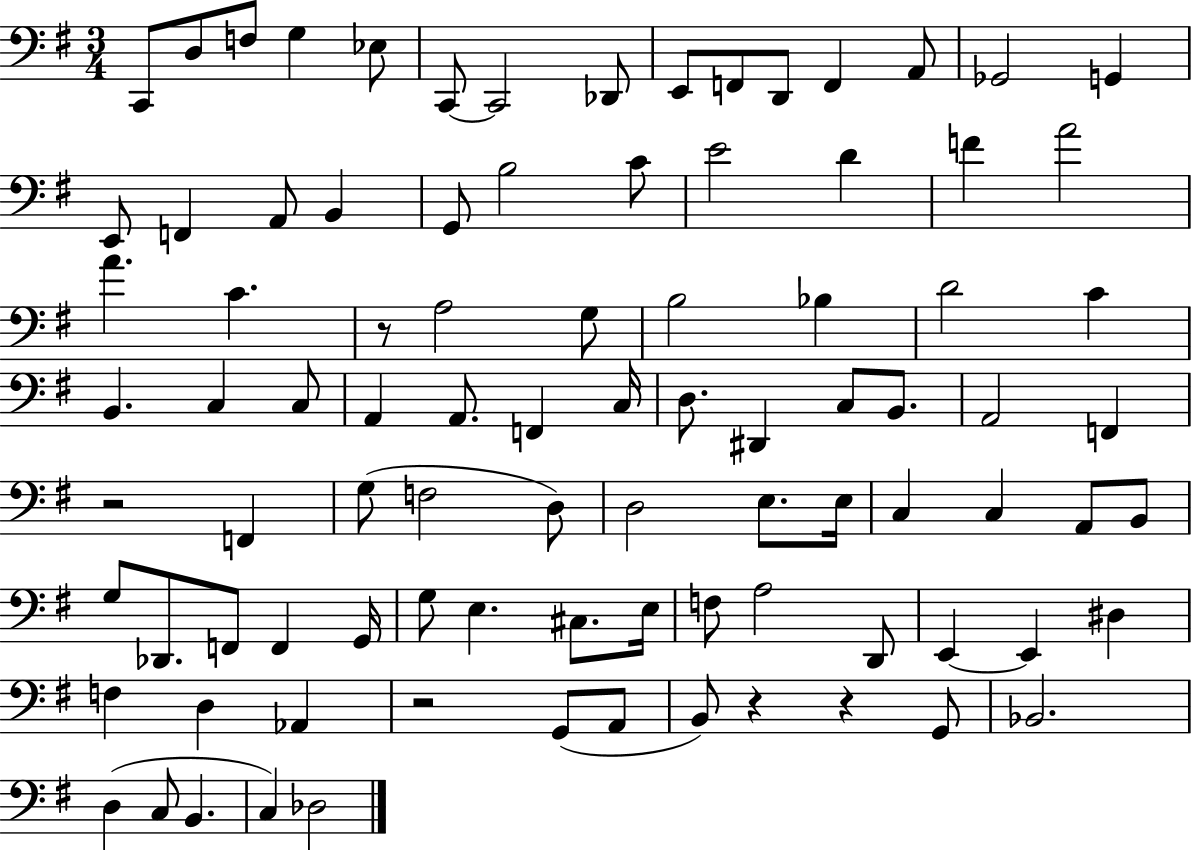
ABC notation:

X:1
T:
M:3/4
L:1/8
K:G clef=bass
C,, D, =F, G,2 _E, | C,,- C,,4 _D,, | E,, =F,, D,, =F,,2 A,, | _G,,4 =G,,2 |
E,, =F,,2 A,, B,,2 | G,, B,4 C | E4 D2 | =F2 A4 |
A3 C3 | z A,4 G, | B,4 _B,2 | D4 C2 |
B,,3 C,2 C, | A,,2 A,,3/2 =F,,2 C,/2 | D,3/2 ^D,,2 C, B,,3/2 | A,,4 =F,,2 |
z4 =F,,2 | (G, =F,4 D,) | D,4 E,3/2 E,/2 | C,2 C,2 A,, B,, |
G, _D,,3/2 =F,, =F,,2 G,,/2 | G, E,3 ^C,3/2 E,/2 | =F, A,4 D,, | E,,2- E,,2 ^D,2 |
=F,2 D,2 _A,,2 | z4 (G,, A,, | B,,) z2 z2 G,, | _B,,6 |
(D,2 C, B,,3 | C,2) _D,4 |]